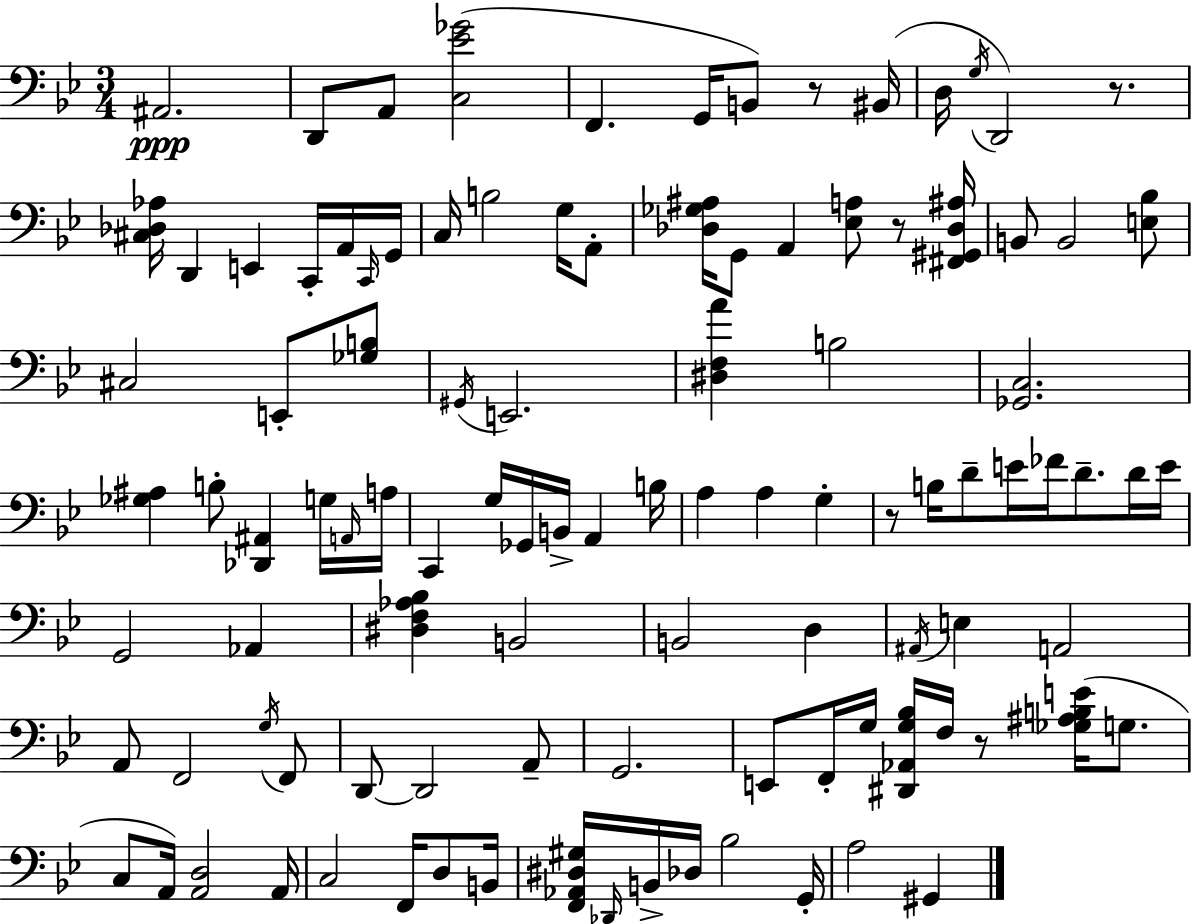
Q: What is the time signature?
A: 3/4